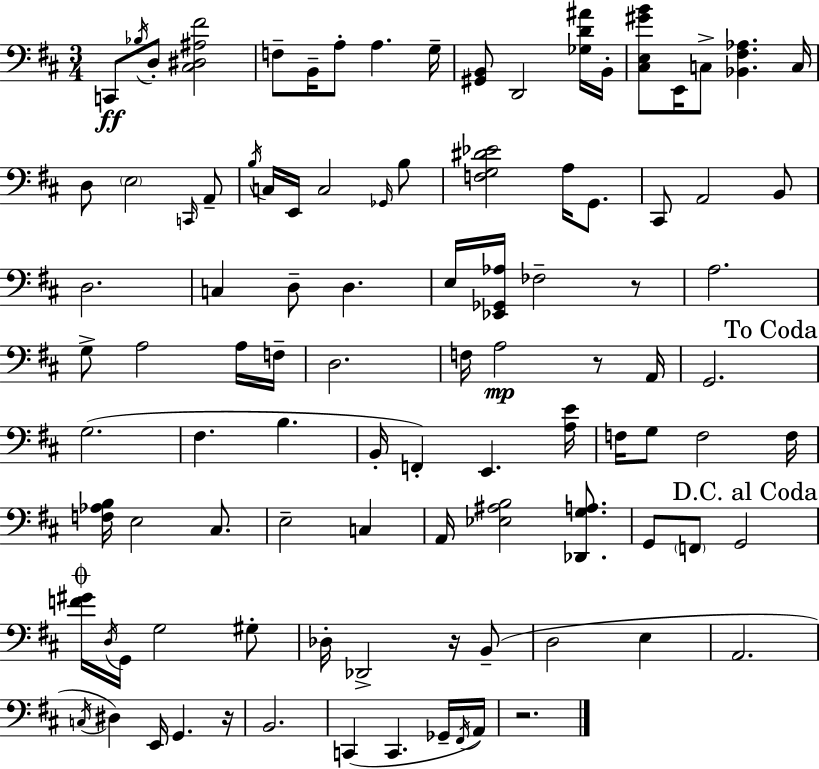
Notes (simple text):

C2/e {Bb3/s} D3/e [C#3,D#3,A#3,F#4]/h F3/e B2/s A3/e A3/q. G3/s [G#2,B2]/e D2/h [Gb3,D4,A#4]/s B2/s [C#3,E3,G#4,B4]/e E2/s C3/e [Bb2,F#3,Ab3]/q. C3/s D3/e E3/h {C2/s} A2/e {B3/s} C3/s E2/s C3/h {Gb2/s} B3/e [F3,G3,D#4,Eb4]/h A3/s G2/e. C#2/e A2/h B2/e D3/h. C3/q D3/e D3/q. E3/s [Eb2,Gb2,Ab3]/s Fb3/h R/e A3/h. G3/e A3/h A3/s F3/s D3/h. F3/s A3/h R/e A2/s G2/h. G3/h. F#3/q. B3/q. B2/s F2/q E2/q. [A3,E4]/s F3/s G3/e F3/h F3/s [F3,Ab3,B3]/s E3/h C#3/e. E3/h C3/q A2/s [Eb3,A#3,B3]/h [Db2,G3,A3]/e. G2/e F2/e G2/h [F4,G#4]/s {D3/s} G2/s G3/h G#3/e Db3/s Db2/h R/s B2/e D3/h E3/q A2/h. {C3/s} D#3/q E2/s G2/q. R/s B2/h. C2/q C2/q. Gb2/s {F#2/s} A2/s R/h.